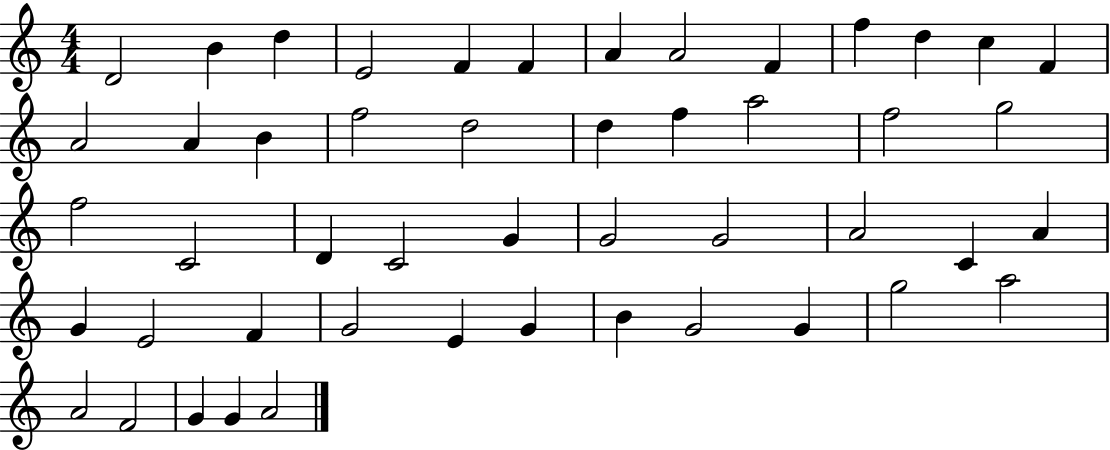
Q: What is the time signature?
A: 4/4